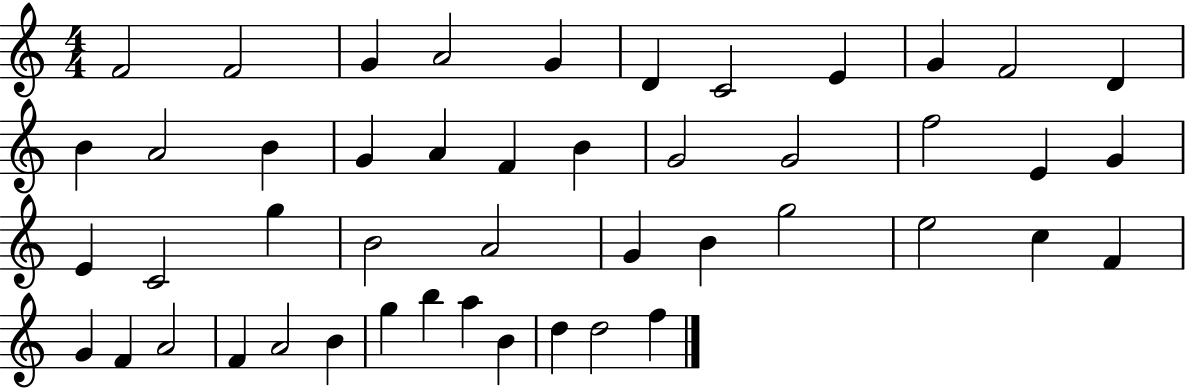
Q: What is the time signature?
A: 4/4